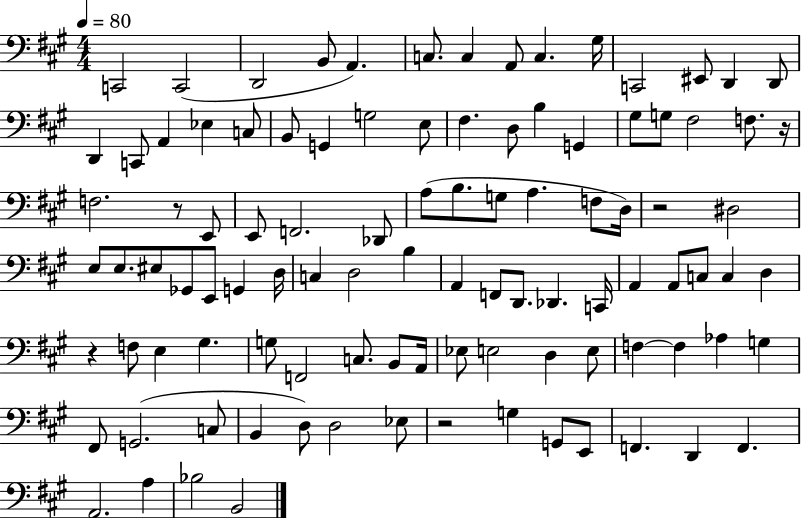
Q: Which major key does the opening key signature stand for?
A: A major